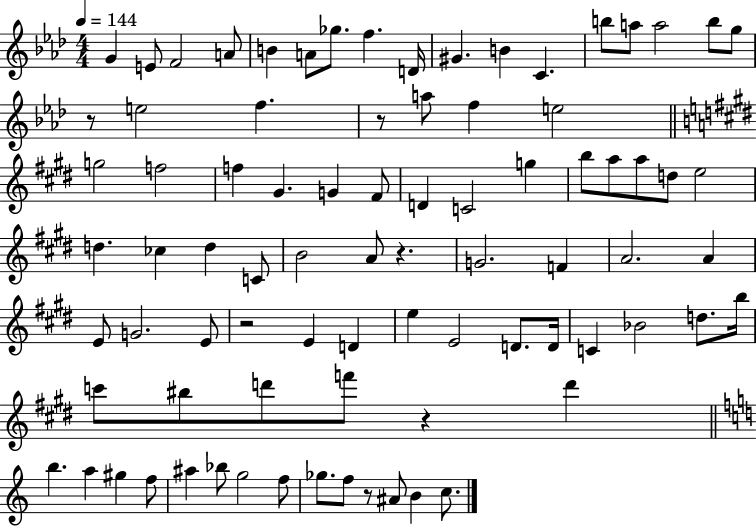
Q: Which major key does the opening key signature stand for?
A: Ab major